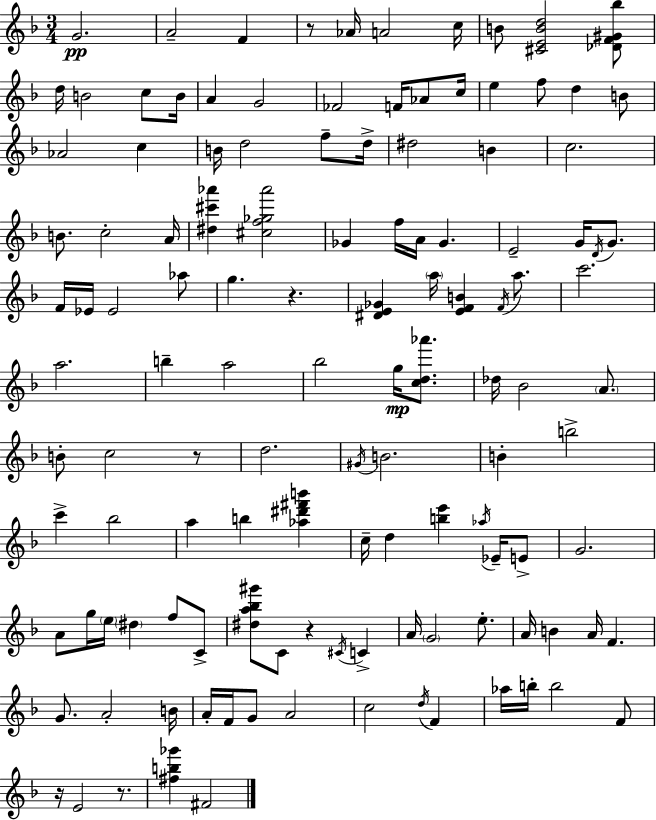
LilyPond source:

{
  \clef treble
  \numericTimeSignature
  \time 3/4
  \key d \minor
  g'2.\pp | a'2-- f'4 | r8 aes'16 a'2 c''16 | b'8 <cis' e' b' d''>2 <des' f' gis' bes''>8 | \break d''16 b'2 c''8 b'16 | a'4 g'2 | fes'2 f'16 aes'8 c''16 | e''4 f''8 d''4 b'8 | \break aes'2 c''4 | b'16 d''2 f''8-- d''16-> | dis''2 b'4 | c''2. | \break b'8. c''2-. a'16 | <dis'' cis''' aes'''>4 <cis'' f'' ges'' aes'''>2 | ges'4 f''16 a'16 ges'4. | e'2-- g'16 \acciaccatura { d'16 } g'8. | \break f'16 ees'16 ees'2 aes''8 | g''4. r4. | <dis' e' ges'>4 \parenthesize a''16 <e' f' b'>4 \acciaccatura { f'16 } a''8. | c'''2. | \break a''2. | b''4-- a''2 | bes''2 g''16\mp <c'' d'' aes'''>8. | des''16 bes'2 \parenthesize a'8. | \break b'8-. c''2 r8 | d''2. | \acciaccatura { gis'16 } b'2. | b'4-. b''2-> | \break c'''4-> bes''2 | a''4 b''4 <aes'' dis''' fis''' b'''>4 | c''16-- d''4 <b'' e'''>4 \acciaccatura { aes''16 } ees'16-- e'8-> | g'2. | \break a'8 g''16 \parenthesize e''16 \parenthesize dis''4 f''8 c'8-> | <dis'' a'' bes'' gis'''>8 c'8 r4 \acciaccatura { cis'16 } c'4-> | a'16 \parenthesize g'2 e''8.-. | a'16 b'4 a'16 f'4. | \break g'8. a'2-. b'16 | a'16-. f'16 g'8 a'2 | c''2 \acciaccatura { d''16 } f'4 | aes''16 b''16-. b''2 f'8 | \break r16 e'2 r8. | <fis'' b'' ges'''>4 fis'2 | \bar "|."
}